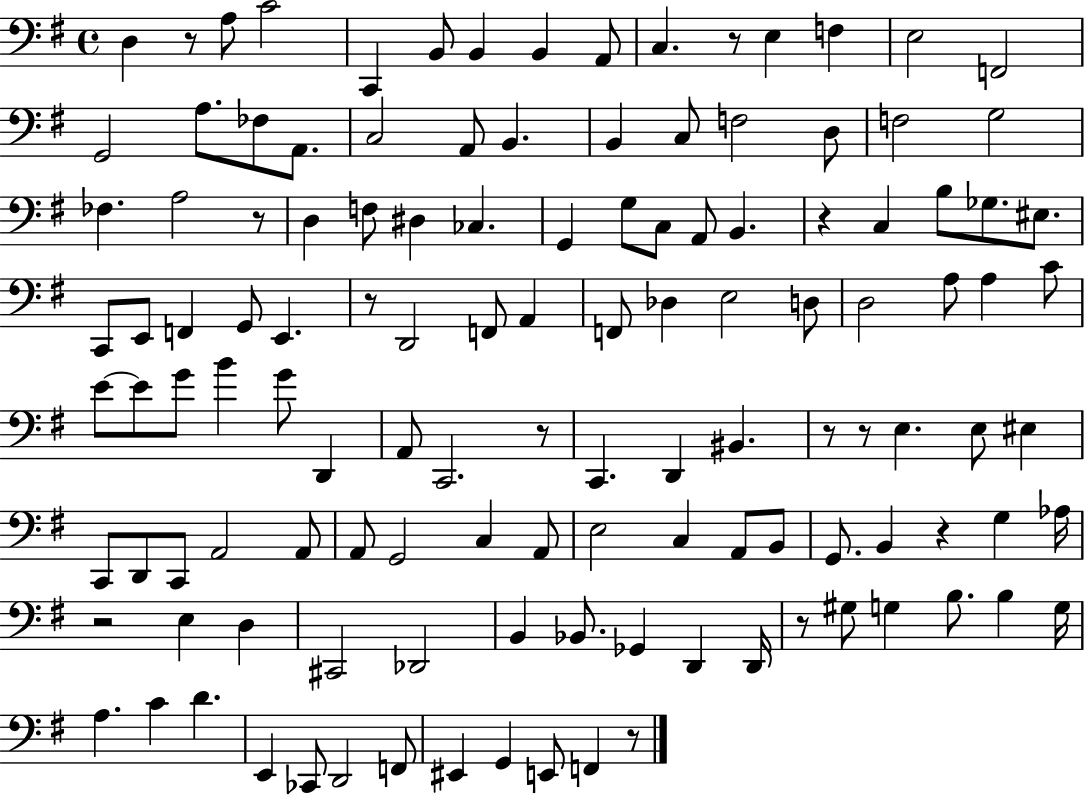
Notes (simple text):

D3/q R/e A3/e C4/h C2/q B2/e B2/q B2/q A2/e C3/q. R/e E3/q F3/q E3/h F2/h G2/h A3/e. Fb3/e A2/e. C3/h A2/e B2/q. B2/q C3/e F3/h D3/e F3/h G3/h Fb3/q. A3/h R/e D3/q F3/e D#3/q Cb3/q. G2/q G3/e C3/e A2/e B2/q. R/q C3/q B3/e Gb3/e. E#3/e. C2/e E2/e F2/q G2/e E2/q. R/e D2/h F2/e A2/q F2/e Db3/q E3/h D3/e D3/h A3/e A3/q C4/e E4/e E4/e G4/e B4/q G4/e D2/q A2/e C2/h. R/e C2/q. D2/q B#2/q. R/e R/e E3/q. E3/e E#3/q C2/e D2/e C2/e A2/h A2/e A2/e G2/h C3/q A2/e E3/h C3/q A2/e B2/e G2/e. B2/q R/q G3/q Ab3/s R/h E3/q D3/q C#2/h Db2/h B2/q Bb2/e. Gb2/q D2/q D2/s R/e G#3/e G3/q B3/e. B3/q G3/s A3/q. C4/q D4/q. E2/q Cb2/e D2/h F2/e E#2/q G2/q E2/e F2/q R/e